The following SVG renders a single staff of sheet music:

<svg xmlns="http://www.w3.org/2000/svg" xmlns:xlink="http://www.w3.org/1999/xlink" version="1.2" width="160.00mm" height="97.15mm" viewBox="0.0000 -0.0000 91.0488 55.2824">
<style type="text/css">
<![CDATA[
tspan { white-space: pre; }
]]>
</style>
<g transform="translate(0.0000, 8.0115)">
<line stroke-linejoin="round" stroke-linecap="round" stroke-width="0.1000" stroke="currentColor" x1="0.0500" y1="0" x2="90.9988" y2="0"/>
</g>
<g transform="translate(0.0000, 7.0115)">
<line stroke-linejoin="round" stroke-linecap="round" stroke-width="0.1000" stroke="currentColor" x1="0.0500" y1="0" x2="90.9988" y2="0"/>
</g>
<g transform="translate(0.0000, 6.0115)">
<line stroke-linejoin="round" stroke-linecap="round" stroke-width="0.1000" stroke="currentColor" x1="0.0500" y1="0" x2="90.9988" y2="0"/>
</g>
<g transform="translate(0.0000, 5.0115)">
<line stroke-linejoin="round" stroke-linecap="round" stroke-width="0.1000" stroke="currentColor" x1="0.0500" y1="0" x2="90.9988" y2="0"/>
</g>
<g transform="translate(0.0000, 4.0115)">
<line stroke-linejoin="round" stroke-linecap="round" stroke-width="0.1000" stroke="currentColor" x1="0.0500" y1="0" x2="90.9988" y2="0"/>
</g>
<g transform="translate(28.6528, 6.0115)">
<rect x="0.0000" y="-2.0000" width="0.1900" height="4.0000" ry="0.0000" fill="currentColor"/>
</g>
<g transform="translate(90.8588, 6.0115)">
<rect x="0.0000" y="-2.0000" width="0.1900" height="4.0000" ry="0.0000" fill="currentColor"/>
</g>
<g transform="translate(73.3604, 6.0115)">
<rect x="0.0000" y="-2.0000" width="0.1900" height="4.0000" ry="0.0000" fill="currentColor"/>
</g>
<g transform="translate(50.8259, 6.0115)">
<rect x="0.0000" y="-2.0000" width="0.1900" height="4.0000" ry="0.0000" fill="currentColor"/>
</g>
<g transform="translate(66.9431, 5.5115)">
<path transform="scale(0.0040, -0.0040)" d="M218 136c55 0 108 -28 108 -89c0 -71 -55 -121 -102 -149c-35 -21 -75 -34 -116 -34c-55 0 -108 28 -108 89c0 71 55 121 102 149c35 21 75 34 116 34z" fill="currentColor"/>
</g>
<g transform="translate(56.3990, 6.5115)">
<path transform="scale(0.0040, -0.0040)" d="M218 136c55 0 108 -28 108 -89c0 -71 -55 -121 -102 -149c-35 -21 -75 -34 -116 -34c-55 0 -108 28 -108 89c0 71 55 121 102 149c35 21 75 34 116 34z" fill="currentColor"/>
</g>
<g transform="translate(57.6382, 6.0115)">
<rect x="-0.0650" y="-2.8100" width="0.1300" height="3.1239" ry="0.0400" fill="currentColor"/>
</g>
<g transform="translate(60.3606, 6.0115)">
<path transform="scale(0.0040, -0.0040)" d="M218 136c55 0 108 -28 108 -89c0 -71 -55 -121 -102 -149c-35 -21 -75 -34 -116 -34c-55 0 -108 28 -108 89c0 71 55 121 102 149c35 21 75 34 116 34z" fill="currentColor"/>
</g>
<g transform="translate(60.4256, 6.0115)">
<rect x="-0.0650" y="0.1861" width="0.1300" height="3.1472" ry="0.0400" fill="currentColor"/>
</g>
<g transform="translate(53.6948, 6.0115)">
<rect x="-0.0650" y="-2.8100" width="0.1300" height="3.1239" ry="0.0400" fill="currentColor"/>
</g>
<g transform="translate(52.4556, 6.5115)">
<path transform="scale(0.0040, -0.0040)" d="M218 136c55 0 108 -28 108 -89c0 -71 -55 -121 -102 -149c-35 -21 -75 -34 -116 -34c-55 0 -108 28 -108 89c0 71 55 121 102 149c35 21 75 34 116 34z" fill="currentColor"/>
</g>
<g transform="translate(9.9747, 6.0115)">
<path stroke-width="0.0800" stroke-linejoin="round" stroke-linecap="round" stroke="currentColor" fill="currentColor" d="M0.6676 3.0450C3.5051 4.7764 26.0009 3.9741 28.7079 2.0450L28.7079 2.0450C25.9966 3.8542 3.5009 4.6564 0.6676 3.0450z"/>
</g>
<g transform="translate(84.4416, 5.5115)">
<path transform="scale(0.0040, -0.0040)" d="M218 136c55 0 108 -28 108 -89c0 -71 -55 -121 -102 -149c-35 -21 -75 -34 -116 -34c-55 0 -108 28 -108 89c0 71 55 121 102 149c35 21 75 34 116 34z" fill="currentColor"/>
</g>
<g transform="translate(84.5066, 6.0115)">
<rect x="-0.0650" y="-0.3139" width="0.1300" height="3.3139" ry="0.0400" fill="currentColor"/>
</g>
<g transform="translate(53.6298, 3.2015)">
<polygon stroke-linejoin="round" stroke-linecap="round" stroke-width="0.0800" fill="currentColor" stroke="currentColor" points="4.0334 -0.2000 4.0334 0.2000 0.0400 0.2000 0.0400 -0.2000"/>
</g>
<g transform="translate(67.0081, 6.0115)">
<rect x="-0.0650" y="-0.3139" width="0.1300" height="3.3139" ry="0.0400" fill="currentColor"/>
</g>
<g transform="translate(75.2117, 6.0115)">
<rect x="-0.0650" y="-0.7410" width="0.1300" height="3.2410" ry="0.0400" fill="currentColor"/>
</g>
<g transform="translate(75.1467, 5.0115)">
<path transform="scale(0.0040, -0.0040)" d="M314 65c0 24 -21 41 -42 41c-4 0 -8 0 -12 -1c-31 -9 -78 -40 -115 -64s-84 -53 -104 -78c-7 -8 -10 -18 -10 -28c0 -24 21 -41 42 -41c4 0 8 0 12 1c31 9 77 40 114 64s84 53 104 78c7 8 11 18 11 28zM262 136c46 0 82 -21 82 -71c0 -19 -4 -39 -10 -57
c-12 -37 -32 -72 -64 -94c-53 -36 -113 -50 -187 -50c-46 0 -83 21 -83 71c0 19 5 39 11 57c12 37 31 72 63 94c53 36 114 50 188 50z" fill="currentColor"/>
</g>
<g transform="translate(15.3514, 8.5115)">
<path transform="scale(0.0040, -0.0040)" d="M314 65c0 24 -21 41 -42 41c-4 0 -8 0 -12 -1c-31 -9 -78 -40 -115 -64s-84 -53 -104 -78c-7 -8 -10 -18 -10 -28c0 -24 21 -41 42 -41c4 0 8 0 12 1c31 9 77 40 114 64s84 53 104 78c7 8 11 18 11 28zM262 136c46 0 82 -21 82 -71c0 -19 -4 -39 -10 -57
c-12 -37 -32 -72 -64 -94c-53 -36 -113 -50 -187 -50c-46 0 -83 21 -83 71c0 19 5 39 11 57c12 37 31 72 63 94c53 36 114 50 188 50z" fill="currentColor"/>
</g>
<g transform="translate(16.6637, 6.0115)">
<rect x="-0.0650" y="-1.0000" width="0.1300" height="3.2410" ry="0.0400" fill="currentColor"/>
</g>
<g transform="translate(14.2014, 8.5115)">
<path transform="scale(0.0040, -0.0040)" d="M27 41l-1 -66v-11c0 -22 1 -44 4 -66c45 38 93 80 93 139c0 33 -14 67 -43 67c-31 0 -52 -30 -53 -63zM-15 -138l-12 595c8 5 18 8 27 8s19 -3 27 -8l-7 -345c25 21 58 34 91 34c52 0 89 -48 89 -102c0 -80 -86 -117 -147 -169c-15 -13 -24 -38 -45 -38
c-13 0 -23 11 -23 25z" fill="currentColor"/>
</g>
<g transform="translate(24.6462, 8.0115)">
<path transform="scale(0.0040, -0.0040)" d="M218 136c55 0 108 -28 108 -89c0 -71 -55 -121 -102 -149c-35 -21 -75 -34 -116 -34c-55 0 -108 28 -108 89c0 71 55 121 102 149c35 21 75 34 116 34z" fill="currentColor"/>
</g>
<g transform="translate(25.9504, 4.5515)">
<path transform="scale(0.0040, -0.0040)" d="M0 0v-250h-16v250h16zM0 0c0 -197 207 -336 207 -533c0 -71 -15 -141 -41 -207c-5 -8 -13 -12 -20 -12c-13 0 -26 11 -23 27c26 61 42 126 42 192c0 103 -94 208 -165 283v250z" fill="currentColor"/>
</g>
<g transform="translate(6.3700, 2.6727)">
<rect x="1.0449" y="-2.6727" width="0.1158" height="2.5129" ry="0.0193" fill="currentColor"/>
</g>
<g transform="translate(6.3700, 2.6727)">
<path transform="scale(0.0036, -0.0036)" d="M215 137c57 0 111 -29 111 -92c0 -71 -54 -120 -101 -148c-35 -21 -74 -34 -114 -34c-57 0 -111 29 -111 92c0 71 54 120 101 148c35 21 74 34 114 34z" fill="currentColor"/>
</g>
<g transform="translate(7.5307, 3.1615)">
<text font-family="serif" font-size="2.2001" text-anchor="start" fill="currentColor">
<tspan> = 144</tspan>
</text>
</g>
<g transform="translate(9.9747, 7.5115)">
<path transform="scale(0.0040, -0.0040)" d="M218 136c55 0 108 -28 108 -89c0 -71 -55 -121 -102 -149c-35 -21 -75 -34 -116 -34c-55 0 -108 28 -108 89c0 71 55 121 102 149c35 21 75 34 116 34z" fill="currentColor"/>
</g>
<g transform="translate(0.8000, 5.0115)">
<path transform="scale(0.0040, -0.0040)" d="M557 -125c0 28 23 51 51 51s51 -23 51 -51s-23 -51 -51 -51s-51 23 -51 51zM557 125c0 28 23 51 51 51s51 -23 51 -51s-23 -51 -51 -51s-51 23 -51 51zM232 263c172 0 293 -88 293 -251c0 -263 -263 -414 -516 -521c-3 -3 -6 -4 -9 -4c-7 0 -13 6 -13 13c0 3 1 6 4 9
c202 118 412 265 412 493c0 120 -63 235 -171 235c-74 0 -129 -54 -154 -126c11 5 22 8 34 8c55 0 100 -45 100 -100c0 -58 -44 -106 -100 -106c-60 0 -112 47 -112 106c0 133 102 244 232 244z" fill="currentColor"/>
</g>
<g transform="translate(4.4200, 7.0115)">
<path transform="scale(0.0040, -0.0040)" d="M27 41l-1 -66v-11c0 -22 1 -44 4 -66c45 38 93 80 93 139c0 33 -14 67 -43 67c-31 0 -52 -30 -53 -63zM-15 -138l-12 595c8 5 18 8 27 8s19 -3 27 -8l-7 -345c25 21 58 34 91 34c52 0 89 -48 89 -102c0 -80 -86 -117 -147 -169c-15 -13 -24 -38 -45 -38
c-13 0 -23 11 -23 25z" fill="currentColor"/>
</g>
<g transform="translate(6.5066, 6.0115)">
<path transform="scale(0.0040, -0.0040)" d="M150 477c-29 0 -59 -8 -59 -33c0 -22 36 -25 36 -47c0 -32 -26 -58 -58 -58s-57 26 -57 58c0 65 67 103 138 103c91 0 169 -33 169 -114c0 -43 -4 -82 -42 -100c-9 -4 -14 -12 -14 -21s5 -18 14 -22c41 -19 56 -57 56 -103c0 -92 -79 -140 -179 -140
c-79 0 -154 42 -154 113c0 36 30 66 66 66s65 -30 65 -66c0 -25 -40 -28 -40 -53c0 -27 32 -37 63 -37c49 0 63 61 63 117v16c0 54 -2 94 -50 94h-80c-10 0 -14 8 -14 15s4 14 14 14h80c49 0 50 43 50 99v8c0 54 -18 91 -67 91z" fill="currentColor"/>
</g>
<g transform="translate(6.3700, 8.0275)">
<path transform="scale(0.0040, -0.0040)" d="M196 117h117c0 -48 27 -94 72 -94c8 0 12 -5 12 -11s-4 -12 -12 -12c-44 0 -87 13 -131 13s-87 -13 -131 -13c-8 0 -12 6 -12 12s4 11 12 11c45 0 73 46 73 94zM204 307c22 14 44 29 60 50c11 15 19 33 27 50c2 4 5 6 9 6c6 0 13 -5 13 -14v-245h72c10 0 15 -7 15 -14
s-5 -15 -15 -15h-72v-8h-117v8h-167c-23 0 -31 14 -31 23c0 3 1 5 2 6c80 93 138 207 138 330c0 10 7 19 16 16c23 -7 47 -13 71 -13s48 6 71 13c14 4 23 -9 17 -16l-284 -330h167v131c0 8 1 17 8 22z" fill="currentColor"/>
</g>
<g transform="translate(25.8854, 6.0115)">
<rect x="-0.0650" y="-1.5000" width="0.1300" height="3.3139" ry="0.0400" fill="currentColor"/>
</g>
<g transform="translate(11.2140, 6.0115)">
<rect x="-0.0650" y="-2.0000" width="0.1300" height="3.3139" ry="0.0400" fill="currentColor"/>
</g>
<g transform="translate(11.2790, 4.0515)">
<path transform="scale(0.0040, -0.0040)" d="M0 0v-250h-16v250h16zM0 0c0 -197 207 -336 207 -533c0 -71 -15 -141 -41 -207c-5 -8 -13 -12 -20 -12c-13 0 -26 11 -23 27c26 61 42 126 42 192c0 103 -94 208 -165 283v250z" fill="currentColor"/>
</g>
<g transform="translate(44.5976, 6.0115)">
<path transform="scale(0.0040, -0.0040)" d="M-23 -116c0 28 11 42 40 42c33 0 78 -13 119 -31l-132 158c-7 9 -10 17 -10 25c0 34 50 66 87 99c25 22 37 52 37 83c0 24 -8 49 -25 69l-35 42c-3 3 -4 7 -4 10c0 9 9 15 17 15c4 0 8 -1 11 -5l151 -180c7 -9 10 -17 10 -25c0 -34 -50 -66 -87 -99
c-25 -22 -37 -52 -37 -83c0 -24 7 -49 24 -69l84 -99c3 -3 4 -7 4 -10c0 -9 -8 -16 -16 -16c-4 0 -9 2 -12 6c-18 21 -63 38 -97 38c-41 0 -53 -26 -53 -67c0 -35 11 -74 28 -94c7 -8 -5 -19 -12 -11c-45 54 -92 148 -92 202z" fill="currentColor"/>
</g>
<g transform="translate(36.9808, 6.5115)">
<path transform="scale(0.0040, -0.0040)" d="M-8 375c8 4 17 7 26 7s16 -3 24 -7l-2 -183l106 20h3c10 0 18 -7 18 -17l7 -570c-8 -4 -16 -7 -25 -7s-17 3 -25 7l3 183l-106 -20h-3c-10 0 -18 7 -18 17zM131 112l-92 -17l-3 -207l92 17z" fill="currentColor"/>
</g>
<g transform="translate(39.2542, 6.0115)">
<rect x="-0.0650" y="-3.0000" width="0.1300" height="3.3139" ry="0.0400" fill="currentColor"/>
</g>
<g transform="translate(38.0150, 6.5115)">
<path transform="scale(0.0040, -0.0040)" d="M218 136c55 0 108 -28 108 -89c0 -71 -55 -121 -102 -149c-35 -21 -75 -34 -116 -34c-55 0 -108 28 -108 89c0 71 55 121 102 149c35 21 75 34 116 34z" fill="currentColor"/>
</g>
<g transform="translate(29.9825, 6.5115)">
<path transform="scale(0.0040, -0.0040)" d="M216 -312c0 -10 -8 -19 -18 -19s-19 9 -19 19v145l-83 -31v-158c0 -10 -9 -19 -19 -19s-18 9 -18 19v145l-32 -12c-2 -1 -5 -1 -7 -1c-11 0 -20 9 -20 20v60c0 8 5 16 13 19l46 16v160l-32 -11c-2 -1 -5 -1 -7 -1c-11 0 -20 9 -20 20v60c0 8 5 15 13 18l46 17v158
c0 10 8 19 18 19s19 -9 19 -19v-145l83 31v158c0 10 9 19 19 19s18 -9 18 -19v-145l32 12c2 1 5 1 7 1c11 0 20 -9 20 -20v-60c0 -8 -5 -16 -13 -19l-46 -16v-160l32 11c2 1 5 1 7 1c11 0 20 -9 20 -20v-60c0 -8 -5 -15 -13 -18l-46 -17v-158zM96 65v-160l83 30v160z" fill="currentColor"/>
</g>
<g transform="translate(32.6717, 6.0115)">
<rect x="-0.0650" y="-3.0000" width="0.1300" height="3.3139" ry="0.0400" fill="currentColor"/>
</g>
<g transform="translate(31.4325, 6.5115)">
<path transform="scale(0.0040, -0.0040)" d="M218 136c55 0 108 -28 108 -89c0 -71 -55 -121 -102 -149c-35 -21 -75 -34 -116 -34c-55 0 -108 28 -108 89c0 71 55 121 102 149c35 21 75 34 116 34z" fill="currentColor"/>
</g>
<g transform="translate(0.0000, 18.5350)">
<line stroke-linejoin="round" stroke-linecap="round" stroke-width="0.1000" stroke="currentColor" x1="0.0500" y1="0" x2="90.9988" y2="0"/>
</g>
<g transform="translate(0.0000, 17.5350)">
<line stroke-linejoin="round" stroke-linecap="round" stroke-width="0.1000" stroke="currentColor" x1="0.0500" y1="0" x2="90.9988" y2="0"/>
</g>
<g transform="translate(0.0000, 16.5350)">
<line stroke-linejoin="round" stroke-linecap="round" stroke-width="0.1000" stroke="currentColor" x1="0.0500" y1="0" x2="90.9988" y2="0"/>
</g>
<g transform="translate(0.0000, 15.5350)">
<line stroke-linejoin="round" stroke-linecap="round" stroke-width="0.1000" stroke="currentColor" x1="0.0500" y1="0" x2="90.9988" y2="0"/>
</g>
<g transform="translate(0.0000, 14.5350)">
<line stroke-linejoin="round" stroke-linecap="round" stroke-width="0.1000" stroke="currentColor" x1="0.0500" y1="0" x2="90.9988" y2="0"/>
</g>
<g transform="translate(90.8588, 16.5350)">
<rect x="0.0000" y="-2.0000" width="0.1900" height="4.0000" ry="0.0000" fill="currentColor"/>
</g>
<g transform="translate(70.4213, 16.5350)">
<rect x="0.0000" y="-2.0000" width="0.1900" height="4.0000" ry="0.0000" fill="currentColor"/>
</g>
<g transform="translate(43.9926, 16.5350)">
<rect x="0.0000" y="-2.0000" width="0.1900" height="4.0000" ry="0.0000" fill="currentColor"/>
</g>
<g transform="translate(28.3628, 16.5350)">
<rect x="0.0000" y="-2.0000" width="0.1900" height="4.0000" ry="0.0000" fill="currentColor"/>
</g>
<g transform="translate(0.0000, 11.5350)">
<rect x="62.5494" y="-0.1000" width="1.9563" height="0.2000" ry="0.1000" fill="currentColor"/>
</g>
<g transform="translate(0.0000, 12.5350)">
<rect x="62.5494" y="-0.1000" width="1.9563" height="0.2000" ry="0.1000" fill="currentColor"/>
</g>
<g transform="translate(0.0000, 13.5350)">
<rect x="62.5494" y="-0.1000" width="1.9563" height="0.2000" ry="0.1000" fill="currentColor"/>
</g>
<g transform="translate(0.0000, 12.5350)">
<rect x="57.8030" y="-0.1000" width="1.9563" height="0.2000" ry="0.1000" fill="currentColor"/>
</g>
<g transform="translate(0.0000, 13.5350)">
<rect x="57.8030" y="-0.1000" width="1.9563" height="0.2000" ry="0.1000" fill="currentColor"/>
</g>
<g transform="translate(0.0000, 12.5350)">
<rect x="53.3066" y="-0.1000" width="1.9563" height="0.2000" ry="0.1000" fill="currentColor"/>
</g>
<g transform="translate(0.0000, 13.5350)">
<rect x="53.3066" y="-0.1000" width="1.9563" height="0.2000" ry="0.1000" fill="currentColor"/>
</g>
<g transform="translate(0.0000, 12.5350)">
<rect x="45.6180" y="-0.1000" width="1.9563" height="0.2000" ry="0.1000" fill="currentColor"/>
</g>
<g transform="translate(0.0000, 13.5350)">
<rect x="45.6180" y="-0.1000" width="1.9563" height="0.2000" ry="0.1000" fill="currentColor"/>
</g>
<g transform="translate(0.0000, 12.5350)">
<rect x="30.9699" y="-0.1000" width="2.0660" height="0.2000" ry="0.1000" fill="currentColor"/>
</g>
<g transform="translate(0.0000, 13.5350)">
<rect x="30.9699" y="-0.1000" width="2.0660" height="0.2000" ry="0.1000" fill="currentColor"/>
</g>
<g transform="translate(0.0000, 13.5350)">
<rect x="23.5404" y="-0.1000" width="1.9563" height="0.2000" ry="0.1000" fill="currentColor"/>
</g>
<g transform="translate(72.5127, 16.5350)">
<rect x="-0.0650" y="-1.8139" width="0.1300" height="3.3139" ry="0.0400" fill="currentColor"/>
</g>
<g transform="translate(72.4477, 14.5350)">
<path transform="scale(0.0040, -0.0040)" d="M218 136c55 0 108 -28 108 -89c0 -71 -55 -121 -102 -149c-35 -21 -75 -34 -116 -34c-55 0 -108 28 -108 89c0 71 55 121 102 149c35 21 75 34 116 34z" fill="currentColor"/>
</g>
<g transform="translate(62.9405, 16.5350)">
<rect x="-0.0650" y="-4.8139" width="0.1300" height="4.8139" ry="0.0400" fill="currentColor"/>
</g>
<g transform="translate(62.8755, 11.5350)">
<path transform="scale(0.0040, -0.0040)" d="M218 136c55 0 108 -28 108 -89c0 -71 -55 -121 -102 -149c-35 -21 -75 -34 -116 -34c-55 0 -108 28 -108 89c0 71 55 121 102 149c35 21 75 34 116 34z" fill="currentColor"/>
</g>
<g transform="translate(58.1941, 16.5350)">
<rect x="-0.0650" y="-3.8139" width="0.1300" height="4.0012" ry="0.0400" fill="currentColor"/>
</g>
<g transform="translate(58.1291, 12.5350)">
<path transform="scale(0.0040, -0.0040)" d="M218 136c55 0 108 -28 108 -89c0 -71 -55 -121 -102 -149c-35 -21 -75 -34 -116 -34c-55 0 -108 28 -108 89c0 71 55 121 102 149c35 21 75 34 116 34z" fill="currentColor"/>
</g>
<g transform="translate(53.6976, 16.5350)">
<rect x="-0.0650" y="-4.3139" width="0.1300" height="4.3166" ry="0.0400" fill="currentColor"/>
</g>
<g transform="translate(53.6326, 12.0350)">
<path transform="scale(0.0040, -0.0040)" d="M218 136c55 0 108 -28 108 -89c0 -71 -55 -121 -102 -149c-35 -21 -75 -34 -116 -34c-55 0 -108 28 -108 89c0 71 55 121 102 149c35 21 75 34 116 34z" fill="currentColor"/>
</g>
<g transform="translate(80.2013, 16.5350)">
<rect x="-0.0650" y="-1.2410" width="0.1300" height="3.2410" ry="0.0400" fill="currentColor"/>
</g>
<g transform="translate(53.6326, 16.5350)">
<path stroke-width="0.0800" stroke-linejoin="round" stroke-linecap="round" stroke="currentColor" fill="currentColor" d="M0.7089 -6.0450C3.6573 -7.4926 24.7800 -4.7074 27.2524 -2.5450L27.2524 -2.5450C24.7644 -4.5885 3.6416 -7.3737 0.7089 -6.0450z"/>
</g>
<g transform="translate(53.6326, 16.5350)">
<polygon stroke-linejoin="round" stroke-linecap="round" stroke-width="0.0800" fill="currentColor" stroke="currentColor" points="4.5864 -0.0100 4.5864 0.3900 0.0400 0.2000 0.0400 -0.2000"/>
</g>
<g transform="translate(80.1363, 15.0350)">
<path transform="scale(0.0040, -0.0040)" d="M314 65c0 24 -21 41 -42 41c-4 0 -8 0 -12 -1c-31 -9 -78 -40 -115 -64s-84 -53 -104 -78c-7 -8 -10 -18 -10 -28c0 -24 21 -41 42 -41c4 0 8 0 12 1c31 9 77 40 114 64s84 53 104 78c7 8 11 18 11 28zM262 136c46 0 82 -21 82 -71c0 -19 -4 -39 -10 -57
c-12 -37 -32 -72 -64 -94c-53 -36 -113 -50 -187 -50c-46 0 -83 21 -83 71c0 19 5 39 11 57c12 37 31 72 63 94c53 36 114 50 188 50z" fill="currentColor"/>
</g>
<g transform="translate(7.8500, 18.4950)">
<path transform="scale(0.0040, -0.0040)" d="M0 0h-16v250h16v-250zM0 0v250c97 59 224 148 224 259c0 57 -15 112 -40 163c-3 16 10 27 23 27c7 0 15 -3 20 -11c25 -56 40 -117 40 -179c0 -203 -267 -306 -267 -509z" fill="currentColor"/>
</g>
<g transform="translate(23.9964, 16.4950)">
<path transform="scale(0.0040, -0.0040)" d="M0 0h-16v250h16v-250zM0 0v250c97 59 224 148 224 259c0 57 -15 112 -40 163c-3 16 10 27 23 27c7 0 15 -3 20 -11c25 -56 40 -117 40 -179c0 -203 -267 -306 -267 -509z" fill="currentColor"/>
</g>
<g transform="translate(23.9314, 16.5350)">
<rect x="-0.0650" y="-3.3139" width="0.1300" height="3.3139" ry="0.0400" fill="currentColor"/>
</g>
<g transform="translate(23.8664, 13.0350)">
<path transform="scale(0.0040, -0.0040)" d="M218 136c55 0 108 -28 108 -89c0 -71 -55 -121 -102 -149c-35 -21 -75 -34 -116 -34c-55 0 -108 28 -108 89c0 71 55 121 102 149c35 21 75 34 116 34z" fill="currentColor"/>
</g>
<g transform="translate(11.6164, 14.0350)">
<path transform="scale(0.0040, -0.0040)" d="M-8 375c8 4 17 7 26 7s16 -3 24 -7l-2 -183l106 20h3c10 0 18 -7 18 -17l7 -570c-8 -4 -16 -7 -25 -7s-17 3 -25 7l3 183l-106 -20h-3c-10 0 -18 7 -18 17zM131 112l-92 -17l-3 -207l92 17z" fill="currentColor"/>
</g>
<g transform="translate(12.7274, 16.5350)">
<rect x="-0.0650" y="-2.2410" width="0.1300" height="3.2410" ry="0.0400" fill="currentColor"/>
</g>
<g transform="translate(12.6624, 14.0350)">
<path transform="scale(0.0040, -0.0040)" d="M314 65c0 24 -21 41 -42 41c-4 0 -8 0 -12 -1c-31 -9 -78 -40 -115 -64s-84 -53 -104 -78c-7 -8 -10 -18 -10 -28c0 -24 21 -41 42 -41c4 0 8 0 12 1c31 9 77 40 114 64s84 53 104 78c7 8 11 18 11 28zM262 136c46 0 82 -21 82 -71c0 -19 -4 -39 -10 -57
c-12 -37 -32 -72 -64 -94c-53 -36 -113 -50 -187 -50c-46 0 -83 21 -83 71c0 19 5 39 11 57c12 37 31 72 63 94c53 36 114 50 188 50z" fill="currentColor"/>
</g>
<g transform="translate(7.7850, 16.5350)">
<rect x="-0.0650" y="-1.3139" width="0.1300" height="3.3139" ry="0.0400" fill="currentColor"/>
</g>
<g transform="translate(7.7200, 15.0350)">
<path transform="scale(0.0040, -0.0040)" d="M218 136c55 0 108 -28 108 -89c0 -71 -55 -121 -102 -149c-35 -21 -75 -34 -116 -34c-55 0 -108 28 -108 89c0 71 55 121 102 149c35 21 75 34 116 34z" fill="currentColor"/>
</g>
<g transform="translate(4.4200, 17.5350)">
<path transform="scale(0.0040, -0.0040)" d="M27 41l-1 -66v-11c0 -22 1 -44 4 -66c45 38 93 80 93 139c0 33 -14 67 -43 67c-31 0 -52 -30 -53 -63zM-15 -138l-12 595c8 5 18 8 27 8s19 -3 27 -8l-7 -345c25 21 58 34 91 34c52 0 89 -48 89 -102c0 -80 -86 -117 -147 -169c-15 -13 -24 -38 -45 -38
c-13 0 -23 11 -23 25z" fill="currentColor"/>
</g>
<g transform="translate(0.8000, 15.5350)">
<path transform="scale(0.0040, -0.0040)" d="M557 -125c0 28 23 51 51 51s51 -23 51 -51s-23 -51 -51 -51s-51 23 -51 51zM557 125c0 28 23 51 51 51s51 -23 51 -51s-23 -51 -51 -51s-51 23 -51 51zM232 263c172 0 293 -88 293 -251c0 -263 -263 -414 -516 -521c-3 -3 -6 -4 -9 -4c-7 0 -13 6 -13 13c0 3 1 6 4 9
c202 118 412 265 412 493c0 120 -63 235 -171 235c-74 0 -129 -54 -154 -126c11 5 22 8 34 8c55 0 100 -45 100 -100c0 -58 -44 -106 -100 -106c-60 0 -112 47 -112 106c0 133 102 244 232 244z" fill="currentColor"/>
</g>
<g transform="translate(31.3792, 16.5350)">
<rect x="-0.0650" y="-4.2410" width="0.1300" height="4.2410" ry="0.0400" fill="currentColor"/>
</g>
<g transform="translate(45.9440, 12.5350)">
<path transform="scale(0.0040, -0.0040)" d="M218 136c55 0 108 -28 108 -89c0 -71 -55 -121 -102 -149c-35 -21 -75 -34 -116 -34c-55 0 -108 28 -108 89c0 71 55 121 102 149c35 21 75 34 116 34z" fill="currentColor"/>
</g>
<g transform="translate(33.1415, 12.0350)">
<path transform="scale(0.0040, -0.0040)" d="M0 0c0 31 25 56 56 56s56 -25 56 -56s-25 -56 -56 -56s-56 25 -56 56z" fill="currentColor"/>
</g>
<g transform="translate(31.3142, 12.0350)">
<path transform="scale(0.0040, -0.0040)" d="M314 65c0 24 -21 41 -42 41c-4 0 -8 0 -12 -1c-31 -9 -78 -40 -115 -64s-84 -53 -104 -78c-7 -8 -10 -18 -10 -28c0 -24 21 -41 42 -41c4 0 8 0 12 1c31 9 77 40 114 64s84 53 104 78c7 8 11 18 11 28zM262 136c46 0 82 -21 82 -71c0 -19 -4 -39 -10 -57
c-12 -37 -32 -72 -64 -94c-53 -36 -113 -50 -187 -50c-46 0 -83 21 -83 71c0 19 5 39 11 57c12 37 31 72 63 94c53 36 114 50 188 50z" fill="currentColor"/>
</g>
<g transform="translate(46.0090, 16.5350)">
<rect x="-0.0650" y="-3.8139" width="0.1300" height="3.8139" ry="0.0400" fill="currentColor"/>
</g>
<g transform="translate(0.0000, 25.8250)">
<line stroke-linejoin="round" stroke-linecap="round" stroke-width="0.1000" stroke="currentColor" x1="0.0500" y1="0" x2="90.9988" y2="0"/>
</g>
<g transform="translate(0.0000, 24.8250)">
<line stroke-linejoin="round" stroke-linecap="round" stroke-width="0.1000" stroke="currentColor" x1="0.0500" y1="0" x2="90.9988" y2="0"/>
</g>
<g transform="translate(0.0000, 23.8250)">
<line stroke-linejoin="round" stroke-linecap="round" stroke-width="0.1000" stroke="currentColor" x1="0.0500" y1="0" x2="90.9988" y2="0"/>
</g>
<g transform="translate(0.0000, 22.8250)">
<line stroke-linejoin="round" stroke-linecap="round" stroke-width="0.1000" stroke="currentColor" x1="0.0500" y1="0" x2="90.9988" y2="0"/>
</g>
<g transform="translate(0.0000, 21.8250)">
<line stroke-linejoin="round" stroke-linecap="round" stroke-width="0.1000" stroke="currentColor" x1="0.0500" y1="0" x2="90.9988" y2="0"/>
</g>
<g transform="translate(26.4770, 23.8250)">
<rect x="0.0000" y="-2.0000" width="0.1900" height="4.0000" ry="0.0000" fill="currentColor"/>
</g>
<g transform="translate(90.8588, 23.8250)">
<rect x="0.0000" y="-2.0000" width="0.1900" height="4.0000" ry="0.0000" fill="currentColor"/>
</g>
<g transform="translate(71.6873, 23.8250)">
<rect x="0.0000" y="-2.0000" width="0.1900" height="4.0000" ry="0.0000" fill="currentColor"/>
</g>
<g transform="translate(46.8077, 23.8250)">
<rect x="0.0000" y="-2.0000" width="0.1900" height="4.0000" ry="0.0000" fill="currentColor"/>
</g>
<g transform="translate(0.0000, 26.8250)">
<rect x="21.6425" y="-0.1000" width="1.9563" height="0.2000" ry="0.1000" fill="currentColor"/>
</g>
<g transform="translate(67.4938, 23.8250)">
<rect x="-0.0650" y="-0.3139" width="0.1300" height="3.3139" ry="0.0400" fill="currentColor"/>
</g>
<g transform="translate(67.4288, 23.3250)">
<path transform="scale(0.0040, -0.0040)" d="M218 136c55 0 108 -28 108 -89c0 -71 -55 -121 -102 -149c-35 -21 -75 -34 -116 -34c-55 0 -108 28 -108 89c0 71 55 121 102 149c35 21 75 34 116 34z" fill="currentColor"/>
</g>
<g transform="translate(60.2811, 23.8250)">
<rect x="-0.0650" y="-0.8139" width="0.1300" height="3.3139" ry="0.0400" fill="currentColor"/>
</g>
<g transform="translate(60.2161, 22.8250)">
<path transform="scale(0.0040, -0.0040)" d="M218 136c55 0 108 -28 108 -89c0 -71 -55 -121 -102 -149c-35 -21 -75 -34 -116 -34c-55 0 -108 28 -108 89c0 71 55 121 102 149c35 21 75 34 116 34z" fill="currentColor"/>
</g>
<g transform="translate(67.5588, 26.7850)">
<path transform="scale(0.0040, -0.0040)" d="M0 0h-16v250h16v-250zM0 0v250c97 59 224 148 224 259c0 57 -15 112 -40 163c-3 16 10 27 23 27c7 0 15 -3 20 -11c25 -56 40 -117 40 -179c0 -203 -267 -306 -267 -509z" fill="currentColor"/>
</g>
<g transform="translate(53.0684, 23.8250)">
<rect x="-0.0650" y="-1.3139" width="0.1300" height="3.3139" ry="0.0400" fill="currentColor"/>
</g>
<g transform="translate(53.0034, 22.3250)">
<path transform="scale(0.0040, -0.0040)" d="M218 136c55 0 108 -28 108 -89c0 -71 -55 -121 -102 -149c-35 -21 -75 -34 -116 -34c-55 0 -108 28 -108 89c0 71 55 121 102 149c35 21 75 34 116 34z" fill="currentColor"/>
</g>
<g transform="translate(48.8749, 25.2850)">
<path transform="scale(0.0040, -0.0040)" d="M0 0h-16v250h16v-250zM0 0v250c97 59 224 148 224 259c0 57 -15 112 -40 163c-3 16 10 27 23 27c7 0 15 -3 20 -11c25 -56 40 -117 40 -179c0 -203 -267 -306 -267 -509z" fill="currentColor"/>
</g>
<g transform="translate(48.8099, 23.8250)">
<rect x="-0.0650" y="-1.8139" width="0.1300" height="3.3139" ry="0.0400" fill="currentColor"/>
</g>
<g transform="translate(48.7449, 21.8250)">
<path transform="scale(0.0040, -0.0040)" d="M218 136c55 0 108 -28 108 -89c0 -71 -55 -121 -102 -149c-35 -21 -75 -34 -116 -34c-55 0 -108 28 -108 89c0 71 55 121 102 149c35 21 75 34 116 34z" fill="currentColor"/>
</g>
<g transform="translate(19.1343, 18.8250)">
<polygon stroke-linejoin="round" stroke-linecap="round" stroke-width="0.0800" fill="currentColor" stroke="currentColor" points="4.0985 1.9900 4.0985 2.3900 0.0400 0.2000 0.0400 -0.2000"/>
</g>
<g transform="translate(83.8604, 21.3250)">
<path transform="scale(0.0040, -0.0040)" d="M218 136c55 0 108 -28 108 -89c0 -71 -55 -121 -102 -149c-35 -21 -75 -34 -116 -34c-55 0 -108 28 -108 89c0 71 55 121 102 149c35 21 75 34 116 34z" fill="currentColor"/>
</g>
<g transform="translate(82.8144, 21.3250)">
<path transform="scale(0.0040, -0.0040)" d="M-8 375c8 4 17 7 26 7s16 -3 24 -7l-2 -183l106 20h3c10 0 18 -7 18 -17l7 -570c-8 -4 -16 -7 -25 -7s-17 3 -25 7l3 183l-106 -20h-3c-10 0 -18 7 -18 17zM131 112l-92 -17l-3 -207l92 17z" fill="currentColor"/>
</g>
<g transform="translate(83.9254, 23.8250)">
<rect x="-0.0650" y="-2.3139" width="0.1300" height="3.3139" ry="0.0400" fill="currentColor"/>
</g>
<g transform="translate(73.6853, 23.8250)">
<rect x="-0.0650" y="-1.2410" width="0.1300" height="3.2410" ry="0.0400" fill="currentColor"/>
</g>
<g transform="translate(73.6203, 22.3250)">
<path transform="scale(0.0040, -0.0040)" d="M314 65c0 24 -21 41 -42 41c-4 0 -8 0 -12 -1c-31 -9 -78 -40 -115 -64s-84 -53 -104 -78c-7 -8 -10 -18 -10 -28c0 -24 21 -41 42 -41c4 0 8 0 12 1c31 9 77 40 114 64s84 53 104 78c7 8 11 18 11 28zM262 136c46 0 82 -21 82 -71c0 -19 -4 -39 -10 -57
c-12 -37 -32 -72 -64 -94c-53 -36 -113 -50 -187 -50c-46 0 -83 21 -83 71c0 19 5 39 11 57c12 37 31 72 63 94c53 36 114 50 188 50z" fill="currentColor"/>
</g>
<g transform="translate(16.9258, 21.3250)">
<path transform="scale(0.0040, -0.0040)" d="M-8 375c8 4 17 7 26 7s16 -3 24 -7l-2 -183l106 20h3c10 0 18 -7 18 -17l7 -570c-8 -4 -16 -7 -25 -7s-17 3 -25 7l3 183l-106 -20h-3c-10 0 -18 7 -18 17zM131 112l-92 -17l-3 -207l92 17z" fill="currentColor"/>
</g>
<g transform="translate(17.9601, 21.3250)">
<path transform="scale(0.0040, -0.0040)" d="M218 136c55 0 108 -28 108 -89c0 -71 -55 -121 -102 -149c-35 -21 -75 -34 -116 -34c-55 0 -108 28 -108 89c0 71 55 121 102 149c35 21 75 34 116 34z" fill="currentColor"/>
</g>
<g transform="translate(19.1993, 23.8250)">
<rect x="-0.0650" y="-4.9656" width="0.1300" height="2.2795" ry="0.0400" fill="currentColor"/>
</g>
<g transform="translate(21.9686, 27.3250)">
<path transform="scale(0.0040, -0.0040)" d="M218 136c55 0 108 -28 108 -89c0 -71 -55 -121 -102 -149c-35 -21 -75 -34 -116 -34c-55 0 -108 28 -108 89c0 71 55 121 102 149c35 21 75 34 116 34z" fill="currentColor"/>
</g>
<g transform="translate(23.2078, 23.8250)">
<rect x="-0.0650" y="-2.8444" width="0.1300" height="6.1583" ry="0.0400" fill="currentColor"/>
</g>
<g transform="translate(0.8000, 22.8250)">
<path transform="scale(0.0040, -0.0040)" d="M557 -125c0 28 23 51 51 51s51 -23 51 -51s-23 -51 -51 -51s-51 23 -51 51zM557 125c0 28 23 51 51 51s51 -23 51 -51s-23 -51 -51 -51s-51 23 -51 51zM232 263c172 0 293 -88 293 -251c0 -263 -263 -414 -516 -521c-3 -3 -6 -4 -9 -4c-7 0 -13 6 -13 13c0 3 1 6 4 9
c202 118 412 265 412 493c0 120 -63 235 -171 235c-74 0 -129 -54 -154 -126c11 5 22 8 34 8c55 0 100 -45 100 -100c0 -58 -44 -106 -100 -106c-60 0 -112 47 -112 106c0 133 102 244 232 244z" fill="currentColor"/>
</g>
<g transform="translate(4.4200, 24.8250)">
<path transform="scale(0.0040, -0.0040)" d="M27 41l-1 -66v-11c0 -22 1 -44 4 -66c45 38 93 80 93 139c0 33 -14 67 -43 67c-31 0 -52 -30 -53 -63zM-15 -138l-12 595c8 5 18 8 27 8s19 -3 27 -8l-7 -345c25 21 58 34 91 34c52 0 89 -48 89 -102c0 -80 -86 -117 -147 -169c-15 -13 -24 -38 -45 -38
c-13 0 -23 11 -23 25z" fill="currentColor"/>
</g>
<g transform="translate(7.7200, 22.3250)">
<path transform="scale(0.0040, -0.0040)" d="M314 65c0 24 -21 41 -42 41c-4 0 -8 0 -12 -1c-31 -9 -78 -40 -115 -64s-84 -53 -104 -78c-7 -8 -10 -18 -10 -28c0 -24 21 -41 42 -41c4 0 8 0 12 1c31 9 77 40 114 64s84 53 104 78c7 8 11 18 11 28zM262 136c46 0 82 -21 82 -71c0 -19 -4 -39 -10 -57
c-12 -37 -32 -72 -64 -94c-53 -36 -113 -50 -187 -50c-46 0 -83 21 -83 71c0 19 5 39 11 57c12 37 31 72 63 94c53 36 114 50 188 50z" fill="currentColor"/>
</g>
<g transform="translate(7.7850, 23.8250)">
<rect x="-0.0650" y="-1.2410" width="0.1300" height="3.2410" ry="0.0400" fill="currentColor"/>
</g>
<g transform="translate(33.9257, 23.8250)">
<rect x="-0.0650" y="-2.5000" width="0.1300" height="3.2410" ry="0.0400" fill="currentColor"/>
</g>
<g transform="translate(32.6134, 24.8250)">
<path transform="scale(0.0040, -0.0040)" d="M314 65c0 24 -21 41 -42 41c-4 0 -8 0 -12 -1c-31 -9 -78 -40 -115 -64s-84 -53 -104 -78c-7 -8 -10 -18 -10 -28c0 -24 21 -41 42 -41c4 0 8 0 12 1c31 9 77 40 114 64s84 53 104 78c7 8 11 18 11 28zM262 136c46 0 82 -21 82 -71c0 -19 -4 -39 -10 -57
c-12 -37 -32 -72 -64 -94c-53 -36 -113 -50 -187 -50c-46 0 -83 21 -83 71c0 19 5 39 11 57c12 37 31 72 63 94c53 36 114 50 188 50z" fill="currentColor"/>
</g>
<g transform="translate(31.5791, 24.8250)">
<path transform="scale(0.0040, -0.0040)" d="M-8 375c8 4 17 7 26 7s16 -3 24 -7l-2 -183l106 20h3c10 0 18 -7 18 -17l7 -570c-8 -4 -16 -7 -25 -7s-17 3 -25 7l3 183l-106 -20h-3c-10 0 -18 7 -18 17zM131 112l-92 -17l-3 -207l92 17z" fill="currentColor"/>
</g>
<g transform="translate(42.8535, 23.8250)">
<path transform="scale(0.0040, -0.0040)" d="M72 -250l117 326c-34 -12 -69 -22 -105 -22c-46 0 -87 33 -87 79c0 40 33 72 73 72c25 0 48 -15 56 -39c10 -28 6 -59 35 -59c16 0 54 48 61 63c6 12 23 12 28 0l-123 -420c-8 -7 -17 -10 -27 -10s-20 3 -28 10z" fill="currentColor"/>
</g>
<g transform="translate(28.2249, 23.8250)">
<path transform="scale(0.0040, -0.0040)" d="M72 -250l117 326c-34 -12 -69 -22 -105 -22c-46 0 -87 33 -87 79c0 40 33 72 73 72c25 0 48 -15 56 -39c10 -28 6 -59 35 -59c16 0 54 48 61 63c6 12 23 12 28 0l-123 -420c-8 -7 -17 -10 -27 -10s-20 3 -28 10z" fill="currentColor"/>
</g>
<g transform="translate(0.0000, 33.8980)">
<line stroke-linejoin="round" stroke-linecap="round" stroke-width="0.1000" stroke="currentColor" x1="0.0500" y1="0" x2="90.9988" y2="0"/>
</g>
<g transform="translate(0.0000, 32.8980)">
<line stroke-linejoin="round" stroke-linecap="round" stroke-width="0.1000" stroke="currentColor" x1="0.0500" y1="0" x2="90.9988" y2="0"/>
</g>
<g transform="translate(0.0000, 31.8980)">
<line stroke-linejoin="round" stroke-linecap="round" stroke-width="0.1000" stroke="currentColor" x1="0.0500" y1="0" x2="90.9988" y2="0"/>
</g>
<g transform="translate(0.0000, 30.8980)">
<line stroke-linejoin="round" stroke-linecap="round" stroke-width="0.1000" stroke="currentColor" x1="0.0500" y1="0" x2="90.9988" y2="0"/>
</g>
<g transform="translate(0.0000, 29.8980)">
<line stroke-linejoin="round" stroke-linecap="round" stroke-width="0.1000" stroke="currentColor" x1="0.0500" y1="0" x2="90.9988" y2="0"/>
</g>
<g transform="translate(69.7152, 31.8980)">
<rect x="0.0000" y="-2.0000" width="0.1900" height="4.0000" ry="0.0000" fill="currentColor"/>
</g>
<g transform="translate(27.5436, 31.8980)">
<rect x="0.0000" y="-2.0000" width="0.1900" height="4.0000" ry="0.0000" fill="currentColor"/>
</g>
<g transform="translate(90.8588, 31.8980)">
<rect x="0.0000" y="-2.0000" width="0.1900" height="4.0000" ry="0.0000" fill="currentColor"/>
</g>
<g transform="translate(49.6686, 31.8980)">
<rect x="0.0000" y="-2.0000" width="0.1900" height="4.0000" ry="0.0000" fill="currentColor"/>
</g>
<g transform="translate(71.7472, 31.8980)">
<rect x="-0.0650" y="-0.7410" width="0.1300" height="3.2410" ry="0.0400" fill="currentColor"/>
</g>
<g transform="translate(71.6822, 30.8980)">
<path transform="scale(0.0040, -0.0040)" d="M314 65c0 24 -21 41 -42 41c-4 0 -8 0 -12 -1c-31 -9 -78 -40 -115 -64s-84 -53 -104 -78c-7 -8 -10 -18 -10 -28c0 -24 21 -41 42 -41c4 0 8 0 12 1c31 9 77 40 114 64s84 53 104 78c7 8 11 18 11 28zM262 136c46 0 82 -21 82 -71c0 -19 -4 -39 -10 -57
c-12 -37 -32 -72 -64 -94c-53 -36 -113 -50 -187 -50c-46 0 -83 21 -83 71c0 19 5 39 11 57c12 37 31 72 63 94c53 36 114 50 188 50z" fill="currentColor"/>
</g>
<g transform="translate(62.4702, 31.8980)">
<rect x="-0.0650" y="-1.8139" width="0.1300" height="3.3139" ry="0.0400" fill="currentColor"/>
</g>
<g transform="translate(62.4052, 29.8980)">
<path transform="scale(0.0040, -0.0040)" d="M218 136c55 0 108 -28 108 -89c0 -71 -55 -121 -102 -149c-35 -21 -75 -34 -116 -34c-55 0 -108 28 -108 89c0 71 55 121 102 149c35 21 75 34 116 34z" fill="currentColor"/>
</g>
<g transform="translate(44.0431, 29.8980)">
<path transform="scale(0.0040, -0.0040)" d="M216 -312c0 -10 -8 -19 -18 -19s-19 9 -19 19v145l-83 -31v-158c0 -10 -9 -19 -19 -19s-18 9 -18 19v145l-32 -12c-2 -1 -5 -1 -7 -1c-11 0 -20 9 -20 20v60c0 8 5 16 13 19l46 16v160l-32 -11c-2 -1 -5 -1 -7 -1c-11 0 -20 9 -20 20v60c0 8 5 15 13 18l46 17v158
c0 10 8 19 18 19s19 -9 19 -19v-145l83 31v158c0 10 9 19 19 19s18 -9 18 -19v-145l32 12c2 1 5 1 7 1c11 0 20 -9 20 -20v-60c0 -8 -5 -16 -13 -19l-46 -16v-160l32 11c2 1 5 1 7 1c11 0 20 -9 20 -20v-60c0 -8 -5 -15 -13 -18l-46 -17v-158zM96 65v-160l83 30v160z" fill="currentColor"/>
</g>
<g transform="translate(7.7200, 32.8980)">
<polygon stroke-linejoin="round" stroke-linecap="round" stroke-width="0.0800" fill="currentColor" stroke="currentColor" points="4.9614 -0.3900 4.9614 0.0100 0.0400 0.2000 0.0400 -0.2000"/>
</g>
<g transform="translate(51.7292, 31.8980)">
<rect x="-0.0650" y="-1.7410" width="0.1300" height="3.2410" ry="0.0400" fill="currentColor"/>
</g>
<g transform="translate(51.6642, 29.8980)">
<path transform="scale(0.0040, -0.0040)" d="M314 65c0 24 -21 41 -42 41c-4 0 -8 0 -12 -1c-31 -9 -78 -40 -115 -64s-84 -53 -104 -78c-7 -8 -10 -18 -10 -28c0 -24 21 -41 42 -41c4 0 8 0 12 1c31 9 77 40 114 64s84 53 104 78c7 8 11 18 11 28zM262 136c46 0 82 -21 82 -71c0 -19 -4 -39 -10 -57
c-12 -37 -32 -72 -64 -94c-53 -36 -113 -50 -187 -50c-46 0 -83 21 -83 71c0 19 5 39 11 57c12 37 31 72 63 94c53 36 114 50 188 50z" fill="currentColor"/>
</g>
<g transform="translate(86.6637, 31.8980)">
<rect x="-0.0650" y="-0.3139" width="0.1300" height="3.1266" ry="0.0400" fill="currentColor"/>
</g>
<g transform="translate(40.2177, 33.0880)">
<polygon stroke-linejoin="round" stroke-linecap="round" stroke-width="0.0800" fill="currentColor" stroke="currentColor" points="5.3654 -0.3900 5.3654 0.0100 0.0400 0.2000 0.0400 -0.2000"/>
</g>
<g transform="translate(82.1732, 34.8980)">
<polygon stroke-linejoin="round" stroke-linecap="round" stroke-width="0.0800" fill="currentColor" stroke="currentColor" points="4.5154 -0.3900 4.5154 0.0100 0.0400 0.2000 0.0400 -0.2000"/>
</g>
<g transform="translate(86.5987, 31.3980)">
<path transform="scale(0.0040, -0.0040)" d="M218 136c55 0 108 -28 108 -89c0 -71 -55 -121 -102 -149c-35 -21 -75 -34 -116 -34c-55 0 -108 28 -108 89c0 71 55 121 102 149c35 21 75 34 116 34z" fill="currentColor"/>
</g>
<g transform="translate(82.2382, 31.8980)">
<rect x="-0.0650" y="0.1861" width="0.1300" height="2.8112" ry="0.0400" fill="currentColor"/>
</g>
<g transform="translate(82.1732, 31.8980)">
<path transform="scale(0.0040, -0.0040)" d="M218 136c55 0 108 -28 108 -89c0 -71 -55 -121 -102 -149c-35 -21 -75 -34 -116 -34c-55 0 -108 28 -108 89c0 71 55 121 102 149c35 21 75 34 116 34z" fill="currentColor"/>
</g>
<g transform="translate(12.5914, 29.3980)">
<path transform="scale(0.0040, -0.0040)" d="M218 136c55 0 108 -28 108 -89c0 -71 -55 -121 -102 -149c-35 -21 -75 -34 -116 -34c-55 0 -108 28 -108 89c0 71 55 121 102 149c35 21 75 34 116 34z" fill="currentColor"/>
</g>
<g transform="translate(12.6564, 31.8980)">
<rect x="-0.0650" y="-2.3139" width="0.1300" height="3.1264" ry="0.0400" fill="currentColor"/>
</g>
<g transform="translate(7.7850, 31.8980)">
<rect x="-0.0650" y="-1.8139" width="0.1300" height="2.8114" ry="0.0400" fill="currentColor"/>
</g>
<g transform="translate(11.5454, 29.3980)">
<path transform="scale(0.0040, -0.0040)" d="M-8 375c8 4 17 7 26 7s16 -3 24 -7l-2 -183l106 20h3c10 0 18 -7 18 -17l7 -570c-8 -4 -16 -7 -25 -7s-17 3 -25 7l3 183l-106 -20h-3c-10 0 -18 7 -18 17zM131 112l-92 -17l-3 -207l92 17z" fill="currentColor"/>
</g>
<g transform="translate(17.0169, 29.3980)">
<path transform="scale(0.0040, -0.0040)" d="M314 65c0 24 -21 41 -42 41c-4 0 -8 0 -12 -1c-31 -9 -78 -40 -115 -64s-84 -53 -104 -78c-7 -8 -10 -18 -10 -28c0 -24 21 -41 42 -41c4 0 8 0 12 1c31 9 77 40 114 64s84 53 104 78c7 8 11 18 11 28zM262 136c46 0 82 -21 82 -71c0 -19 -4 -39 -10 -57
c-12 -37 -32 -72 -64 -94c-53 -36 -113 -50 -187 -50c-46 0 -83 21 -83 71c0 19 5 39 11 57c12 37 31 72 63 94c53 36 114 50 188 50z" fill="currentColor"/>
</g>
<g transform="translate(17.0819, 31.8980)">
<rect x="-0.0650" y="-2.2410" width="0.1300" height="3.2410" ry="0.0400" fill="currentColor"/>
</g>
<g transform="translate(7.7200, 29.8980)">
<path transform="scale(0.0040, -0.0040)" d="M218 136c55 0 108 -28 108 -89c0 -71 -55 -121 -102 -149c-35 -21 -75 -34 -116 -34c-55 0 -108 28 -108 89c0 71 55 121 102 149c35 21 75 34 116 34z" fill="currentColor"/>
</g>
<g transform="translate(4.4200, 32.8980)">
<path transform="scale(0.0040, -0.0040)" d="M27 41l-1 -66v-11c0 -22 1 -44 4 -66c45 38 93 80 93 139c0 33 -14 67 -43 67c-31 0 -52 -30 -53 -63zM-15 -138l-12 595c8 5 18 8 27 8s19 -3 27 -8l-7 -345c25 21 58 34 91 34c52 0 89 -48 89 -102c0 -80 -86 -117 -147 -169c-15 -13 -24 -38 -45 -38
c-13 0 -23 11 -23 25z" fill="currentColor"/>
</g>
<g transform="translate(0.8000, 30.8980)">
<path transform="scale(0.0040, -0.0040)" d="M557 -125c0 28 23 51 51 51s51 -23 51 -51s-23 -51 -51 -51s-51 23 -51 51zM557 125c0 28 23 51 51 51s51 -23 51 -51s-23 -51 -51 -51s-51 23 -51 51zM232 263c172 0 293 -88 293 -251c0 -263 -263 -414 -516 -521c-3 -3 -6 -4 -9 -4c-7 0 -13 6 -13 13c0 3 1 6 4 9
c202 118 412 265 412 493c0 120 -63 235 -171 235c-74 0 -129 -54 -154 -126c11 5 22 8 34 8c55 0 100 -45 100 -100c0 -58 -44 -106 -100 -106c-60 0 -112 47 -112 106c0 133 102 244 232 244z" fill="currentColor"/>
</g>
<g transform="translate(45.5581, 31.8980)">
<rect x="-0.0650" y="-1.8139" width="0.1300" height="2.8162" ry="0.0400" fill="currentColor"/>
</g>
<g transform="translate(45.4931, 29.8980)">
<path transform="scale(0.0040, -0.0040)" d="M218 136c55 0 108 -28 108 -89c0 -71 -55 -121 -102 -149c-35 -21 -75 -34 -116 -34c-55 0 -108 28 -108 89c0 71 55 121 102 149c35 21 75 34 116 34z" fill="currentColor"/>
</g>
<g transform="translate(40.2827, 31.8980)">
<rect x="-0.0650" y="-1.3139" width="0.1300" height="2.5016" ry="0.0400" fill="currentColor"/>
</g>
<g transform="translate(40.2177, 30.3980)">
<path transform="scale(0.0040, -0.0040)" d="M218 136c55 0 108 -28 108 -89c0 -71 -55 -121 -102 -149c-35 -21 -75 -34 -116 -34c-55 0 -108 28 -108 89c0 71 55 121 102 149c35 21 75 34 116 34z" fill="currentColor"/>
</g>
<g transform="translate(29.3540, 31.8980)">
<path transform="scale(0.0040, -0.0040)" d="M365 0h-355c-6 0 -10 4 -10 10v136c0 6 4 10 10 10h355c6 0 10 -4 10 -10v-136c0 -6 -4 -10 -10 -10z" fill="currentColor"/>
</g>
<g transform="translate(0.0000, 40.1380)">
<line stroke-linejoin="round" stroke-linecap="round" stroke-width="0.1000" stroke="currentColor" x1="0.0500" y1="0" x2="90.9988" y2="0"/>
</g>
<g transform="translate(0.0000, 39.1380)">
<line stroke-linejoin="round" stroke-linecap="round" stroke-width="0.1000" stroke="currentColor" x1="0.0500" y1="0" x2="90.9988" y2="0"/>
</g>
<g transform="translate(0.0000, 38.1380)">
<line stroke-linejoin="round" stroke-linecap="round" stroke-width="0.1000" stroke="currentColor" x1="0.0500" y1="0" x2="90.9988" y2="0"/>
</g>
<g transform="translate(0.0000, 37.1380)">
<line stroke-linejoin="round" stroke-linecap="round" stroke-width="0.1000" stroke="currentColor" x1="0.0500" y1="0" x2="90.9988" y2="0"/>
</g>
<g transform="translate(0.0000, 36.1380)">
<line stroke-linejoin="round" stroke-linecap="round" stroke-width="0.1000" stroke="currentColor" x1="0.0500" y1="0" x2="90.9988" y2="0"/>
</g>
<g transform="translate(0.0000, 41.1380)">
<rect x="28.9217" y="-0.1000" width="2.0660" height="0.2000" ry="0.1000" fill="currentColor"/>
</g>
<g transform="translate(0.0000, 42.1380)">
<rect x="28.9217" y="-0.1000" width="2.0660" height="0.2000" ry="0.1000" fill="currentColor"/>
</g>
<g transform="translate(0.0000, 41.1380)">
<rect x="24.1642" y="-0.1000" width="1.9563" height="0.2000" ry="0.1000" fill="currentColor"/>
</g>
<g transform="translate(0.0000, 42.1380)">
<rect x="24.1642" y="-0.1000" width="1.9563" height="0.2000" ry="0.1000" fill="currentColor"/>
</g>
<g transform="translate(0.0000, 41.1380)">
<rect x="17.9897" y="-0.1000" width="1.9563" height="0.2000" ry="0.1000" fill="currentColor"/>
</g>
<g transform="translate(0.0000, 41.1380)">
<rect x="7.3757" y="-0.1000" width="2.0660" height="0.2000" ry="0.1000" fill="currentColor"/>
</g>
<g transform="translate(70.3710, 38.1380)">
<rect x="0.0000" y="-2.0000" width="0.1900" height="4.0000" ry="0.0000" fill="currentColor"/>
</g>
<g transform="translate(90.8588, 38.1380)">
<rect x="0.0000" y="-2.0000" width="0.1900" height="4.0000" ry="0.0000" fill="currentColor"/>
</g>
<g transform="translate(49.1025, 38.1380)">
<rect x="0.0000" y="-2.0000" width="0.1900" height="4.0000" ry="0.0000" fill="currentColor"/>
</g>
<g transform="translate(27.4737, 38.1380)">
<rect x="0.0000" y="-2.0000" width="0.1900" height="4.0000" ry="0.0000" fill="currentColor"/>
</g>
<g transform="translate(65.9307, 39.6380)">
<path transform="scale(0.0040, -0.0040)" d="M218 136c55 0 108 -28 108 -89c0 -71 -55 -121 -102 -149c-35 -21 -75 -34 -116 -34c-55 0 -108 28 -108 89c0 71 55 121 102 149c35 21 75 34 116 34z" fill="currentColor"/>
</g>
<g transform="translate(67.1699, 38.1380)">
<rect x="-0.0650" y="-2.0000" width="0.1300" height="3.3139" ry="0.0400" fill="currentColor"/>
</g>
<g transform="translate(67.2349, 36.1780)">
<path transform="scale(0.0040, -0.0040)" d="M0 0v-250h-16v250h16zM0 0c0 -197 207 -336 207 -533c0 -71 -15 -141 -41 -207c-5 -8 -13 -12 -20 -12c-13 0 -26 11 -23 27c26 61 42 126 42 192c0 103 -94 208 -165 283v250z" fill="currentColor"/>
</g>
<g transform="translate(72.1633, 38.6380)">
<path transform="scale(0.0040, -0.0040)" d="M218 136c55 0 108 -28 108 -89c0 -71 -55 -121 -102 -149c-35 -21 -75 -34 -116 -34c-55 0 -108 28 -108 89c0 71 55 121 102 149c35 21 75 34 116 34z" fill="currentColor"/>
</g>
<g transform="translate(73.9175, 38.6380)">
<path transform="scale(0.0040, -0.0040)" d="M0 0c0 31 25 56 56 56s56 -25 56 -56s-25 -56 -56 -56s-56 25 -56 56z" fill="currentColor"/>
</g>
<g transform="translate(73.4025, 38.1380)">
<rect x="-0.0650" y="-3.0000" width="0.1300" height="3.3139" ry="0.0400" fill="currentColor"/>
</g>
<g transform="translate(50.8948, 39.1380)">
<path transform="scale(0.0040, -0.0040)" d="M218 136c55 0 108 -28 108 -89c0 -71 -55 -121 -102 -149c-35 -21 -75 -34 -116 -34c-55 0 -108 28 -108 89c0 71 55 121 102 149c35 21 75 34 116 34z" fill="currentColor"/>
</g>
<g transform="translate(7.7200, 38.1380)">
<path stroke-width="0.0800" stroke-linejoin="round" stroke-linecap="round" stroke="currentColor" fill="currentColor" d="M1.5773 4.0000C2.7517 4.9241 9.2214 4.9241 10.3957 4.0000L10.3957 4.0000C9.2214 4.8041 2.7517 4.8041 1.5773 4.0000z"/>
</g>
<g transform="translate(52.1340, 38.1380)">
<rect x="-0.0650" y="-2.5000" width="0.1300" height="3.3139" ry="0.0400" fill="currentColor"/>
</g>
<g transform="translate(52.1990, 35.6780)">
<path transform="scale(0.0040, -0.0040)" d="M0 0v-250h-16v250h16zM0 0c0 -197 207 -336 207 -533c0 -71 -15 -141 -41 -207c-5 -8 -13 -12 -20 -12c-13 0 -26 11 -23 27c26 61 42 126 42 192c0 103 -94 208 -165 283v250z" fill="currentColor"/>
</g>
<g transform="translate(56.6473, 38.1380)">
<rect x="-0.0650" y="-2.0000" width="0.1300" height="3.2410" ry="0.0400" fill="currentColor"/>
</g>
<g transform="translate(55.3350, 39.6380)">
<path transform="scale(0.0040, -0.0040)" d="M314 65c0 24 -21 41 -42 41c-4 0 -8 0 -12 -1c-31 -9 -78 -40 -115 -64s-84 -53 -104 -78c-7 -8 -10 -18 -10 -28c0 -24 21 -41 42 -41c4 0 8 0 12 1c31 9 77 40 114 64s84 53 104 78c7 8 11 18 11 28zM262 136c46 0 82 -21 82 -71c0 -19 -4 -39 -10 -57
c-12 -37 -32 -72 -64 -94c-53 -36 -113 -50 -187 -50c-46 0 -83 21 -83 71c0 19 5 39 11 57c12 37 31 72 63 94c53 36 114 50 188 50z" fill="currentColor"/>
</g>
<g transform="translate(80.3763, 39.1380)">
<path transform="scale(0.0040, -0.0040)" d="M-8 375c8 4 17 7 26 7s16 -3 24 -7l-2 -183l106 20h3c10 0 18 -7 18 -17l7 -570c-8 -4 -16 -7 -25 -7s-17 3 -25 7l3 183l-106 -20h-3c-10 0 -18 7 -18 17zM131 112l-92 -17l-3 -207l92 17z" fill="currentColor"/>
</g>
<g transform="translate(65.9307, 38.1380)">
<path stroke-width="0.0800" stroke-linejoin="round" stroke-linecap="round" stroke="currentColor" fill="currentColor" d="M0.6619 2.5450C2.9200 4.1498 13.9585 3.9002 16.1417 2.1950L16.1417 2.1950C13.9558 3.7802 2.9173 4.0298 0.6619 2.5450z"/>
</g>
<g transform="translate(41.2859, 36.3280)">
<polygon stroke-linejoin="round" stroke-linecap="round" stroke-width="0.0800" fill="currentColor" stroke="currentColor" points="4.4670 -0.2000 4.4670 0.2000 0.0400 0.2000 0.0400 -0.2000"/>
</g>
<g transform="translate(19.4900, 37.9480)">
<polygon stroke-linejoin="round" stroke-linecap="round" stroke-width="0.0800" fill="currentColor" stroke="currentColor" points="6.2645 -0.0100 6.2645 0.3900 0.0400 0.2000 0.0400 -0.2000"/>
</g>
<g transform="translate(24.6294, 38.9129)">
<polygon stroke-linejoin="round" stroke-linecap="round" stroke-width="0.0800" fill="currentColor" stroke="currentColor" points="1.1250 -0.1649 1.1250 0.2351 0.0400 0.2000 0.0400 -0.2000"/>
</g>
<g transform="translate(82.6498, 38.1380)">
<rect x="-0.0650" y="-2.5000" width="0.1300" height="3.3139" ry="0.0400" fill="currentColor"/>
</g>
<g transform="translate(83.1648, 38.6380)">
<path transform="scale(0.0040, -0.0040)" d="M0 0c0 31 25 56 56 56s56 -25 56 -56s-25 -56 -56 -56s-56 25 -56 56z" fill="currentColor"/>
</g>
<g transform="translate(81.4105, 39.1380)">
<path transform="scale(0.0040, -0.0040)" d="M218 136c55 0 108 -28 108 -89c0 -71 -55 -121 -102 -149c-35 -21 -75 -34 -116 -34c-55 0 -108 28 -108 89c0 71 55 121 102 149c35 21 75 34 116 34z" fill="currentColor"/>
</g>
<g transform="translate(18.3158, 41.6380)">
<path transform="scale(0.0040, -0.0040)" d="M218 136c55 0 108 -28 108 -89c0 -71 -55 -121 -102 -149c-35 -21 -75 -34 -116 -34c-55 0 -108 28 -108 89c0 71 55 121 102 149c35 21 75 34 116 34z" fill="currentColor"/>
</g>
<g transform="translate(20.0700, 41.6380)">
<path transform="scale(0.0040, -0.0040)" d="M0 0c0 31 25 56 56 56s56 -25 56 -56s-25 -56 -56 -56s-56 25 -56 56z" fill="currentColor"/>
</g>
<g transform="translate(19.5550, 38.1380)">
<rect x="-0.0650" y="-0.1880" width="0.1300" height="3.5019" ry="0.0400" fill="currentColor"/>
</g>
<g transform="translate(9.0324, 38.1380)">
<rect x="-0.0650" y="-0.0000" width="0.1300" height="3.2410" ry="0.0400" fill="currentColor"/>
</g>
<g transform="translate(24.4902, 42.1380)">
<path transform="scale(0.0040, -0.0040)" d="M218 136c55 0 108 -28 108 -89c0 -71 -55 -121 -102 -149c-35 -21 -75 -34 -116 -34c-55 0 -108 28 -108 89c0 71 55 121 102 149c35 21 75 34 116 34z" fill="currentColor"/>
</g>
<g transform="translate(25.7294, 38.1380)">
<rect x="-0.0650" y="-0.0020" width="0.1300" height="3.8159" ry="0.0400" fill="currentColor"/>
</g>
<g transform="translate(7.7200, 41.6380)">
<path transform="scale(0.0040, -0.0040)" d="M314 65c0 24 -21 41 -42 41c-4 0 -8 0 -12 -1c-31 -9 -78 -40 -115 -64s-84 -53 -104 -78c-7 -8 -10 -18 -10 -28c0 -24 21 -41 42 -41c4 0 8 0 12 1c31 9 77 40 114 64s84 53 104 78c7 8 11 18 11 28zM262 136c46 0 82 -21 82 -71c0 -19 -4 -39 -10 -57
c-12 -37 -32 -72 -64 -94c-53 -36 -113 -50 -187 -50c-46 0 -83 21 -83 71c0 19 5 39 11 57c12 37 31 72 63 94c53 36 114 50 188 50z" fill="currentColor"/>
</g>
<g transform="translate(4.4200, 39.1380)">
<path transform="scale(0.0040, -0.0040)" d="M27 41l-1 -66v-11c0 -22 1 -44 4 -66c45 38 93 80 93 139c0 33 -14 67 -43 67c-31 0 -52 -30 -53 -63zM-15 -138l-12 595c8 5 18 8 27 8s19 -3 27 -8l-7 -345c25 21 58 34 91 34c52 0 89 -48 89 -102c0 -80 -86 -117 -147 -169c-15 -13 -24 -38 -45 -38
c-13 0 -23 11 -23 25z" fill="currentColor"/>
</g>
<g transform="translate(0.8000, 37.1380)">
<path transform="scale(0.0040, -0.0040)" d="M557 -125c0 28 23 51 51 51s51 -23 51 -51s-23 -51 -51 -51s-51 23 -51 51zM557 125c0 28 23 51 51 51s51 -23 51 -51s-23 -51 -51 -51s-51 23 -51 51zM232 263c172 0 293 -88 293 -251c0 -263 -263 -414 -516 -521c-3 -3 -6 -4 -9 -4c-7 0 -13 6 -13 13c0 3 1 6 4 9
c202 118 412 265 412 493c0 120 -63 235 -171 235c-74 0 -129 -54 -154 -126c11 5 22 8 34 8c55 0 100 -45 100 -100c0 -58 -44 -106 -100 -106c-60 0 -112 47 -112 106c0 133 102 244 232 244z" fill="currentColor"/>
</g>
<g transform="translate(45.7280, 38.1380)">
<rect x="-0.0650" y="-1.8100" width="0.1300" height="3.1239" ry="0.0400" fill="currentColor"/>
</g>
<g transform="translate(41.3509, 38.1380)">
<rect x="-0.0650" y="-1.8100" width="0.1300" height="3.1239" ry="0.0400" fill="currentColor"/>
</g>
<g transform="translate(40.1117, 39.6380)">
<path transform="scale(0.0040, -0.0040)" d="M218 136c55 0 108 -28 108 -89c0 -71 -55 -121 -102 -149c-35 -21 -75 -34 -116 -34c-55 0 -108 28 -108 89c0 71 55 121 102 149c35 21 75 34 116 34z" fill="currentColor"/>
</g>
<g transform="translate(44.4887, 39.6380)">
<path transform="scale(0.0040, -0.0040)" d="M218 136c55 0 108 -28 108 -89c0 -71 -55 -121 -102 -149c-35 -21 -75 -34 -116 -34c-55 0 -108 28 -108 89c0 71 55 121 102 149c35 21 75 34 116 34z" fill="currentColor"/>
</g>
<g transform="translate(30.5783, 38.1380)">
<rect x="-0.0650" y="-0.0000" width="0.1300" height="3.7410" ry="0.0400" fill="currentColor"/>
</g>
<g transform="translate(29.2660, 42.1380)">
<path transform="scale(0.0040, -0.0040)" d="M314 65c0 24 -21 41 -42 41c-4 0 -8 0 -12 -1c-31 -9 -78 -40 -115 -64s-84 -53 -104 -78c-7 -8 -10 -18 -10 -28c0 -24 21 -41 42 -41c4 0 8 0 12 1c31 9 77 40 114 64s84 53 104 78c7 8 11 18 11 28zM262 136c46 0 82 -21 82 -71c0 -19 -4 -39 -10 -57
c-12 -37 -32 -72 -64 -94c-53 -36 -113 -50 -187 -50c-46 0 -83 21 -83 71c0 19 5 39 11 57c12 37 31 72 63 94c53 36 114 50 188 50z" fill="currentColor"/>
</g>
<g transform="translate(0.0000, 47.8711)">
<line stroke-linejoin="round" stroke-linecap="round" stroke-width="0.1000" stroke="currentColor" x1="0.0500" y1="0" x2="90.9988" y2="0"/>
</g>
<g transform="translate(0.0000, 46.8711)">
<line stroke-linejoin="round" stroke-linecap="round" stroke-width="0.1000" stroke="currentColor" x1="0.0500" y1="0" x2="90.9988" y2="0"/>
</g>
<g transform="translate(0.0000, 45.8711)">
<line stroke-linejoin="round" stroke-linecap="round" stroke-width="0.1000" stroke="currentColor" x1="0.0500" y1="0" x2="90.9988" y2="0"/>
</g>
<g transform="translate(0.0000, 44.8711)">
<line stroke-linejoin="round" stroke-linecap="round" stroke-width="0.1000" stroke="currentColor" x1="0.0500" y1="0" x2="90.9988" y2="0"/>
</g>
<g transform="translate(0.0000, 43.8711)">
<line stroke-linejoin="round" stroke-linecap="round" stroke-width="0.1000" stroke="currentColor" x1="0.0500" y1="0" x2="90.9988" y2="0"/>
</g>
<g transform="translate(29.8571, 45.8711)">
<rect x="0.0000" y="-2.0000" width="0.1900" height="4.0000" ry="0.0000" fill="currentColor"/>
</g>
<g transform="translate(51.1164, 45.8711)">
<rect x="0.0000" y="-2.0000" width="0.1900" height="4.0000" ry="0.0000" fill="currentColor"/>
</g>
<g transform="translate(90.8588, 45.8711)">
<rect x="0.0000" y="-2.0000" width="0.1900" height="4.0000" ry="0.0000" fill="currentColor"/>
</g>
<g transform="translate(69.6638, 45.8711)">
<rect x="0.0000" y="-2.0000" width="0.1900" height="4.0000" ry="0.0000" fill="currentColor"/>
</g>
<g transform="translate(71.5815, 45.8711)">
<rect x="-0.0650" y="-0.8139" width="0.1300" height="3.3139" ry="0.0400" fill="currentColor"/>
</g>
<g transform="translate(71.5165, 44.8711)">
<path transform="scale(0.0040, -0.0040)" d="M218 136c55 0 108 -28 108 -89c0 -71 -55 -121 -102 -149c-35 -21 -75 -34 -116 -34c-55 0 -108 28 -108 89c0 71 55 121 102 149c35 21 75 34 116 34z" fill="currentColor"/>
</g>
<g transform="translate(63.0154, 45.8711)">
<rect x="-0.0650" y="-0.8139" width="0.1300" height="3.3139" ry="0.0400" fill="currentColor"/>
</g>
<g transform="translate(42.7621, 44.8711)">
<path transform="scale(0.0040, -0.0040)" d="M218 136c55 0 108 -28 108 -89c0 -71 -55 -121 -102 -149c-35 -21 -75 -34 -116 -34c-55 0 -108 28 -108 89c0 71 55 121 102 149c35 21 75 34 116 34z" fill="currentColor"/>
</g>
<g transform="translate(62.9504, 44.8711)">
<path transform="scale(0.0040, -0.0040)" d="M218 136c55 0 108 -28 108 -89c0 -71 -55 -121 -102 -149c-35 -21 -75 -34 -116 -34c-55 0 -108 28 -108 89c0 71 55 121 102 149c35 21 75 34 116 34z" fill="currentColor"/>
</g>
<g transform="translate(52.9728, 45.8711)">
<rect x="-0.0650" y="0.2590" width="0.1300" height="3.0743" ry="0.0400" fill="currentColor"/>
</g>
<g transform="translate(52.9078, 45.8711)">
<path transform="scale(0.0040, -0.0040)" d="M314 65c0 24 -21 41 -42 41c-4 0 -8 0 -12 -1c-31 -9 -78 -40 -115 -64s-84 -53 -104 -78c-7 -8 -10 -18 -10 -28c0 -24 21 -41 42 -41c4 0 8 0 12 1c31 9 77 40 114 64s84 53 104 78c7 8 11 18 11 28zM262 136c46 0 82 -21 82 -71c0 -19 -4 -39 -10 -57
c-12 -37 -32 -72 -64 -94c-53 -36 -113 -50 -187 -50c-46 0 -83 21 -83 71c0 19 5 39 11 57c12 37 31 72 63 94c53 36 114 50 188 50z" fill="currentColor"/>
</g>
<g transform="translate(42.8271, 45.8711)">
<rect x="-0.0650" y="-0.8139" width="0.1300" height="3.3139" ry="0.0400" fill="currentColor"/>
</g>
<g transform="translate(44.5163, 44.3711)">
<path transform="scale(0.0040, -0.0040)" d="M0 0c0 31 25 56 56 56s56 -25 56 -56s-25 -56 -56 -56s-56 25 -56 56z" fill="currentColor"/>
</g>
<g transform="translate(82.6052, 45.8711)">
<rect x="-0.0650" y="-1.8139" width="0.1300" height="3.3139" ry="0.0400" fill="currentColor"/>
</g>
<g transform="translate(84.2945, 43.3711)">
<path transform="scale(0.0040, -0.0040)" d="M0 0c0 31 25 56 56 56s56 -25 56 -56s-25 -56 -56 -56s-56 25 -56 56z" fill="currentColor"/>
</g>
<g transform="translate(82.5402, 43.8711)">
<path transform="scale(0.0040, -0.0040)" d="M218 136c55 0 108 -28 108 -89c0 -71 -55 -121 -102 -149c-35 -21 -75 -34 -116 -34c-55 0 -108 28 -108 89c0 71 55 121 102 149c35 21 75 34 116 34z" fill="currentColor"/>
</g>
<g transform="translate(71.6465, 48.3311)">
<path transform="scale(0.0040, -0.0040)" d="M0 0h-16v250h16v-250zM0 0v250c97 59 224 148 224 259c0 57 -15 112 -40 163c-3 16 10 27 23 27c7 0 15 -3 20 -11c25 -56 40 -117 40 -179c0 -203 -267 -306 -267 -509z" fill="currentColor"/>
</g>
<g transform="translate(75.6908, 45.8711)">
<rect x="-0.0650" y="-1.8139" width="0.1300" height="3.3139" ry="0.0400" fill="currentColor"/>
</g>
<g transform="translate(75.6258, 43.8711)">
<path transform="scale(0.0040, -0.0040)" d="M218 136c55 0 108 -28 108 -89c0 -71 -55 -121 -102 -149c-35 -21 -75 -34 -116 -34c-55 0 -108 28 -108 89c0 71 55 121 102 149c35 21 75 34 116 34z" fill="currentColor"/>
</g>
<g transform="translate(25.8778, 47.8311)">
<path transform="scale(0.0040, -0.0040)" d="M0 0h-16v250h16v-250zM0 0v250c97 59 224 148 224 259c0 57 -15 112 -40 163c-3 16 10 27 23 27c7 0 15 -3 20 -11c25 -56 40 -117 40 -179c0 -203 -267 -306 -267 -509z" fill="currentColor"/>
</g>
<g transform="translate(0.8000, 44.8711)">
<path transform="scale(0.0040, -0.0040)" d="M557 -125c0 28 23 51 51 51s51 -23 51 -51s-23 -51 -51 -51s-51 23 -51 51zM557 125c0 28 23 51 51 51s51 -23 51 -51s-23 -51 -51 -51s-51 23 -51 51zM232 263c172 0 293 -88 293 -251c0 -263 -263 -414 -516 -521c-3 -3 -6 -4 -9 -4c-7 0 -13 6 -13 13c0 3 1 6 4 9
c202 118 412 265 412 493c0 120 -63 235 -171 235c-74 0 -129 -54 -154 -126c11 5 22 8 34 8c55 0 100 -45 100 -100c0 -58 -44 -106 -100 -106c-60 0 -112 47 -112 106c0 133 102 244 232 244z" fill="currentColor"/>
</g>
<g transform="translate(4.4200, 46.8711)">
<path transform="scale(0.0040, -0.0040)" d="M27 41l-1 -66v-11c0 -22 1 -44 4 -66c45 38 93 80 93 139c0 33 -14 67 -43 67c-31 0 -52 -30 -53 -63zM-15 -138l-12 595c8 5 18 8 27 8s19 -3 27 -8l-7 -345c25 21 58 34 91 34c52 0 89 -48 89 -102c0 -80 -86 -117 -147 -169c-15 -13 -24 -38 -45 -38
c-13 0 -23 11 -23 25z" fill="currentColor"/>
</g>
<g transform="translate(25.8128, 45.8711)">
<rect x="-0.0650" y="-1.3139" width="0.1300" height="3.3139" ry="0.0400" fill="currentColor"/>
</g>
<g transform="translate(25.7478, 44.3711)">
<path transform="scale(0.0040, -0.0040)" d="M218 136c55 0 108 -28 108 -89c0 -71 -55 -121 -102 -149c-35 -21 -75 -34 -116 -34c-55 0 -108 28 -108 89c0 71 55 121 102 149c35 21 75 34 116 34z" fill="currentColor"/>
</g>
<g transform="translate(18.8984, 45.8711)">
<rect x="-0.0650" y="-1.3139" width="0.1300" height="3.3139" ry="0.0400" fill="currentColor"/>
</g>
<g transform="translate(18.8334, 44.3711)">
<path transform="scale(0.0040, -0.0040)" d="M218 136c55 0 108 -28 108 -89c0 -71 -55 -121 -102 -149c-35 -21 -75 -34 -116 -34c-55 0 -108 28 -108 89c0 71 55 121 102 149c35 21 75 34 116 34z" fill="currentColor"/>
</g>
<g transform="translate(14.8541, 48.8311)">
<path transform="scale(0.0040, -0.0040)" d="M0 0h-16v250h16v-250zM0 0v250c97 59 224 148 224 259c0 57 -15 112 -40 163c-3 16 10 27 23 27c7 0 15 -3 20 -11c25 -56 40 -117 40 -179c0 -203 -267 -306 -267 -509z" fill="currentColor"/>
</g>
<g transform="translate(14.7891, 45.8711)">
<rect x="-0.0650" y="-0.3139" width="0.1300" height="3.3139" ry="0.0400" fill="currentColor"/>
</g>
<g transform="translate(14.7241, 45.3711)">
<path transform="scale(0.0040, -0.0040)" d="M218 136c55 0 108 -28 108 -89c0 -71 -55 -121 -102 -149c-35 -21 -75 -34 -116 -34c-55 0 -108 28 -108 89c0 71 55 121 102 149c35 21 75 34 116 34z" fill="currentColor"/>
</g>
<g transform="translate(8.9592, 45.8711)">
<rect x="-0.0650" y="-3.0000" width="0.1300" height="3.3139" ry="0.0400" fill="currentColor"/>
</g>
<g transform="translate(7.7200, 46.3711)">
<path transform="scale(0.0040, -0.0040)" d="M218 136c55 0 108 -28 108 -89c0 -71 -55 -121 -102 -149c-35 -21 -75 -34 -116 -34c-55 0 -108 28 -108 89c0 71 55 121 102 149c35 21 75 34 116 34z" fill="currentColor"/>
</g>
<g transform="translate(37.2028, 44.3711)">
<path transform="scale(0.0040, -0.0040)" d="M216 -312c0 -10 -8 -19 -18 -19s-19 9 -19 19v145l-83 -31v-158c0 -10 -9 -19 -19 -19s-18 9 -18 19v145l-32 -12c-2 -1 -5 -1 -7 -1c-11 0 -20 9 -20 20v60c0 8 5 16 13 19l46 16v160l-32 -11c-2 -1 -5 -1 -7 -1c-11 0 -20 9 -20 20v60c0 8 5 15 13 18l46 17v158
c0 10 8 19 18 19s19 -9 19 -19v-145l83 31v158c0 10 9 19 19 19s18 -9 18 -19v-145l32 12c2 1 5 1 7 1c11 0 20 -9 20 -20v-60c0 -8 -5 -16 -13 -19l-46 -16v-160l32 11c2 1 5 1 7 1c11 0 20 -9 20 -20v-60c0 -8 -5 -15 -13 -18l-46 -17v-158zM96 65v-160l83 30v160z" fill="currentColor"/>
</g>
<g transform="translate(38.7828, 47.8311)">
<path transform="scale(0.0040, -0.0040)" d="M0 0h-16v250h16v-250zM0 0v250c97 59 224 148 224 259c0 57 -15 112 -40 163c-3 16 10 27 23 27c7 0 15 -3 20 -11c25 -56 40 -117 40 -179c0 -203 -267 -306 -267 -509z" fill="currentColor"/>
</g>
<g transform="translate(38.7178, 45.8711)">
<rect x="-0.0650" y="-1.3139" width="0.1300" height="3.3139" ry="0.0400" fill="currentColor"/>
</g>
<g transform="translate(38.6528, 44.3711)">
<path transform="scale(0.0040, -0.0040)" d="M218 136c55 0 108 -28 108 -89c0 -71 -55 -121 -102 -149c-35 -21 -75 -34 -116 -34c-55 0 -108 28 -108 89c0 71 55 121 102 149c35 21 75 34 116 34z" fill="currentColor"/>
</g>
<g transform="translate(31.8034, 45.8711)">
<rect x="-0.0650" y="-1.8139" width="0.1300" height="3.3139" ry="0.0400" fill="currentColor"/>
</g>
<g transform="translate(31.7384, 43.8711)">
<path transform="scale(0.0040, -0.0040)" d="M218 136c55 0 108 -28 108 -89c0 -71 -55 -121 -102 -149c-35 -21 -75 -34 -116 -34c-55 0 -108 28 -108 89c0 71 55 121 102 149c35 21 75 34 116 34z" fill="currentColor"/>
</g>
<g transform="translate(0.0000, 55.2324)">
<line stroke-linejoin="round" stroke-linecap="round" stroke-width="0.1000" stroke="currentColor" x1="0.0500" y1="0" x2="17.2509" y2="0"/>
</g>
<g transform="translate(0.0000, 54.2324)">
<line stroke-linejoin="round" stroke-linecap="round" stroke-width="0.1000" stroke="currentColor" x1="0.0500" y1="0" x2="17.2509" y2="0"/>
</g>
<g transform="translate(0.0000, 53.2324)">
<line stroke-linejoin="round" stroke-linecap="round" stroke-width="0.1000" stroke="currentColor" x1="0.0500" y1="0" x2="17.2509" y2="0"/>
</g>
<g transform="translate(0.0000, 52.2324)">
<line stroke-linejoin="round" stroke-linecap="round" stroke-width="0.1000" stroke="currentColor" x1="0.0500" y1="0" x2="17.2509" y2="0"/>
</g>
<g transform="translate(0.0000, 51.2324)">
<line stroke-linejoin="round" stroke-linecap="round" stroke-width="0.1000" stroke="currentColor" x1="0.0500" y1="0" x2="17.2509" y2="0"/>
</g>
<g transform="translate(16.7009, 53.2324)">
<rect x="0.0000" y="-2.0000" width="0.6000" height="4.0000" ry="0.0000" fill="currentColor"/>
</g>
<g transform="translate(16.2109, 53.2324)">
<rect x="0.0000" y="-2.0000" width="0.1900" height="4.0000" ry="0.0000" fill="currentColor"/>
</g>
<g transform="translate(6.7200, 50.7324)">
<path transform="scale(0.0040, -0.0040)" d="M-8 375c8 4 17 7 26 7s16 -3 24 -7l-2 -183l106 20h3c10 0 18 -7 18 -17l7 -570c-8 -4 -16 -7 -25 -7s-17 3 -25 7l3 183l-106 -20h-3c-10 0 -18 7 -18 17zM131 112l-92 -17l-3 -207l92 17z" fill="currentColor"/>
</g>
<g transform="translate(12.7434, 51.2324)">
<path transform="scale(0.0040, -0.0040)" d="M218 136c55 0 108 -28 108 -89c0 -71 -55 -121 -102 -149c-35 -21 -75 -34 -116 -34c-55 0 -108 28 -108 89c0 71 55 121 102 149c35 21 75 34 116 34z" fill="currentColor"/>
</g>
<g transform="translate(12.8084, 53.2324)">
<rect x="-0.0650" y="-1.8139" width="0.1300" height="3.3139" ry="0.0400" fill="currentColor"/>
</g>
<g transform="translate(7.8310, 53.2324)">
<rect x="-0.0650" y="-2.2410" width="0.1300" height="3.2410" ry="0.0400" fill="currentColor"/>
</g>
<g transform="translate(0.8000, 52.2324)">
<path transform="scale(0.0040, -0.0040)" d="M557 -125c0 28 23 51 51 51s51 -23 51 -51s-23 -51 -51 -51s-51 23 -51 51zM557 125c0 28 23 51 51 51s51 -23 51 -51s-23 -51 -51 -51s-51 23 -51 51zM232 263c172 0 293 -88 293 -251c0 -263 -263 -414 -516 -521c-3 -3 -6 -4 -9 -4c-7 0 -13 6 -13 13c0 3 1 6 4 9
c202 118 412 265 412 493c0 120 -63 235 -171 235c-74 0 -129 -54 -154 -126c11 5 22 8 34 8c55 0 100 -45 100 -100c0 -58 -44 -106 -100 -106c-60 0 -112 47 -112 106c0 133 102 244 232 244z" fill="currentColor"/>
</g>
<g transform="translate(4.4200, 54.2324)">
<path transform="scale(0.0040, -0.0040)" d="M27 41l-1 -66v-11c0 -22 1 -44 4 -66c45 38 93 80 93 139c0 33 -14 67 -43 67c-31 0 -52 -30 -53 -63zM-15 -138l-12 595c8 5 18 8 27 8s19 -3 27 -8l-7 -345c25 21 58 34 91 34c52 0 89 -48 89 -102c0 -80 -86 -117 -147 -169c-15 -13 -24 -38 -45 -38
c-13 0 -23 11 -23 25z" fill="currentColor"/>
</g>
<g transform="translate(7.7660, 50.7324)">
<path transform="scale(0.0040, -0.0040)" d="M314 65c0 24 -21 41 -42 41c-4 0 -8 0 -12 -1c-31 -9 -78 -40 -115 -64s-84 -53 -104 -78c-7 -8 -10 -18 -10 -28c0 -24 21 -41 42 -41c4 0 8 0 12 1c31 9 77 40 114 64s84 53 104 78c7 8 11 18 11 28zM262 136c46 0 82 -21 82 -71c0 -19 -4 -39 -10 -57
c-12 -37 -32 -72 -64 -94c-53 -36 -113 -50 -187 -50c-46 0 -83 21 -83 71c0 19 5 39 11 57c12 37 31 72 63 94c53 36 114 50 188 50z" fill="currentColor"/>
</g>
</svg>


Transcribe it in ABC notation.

X:1
T:
M:3/4
L:1/8
Q:1/4=144
K:F clef=bass
(A,, _F,,4 G,, | ^C,2 =C,2) z2 | C, C, D,2 E,2 | F,4 E,2 |
G, =B,4 D | F6 | E2 (F E G2 | A,2 G,4) |
G,4 =B, D,, | z =B,,4 z | A, G,2 F,2 E, | G,4 =B,2 |
A, =B, =B,4 | z4 G, ^A, | A,4 A,2 | F,4 D, E, |
D,,4- D,,3/2 C,,/2 | C,,4 A,, A,, | B,, A,,4 (A,, | C,3 =B,,3) |
C,2 E, G,2 G, | A,2 ^G, F,3 | D,4 F,2 | F, A,2 A,3 |
=B,4 A,2 |]